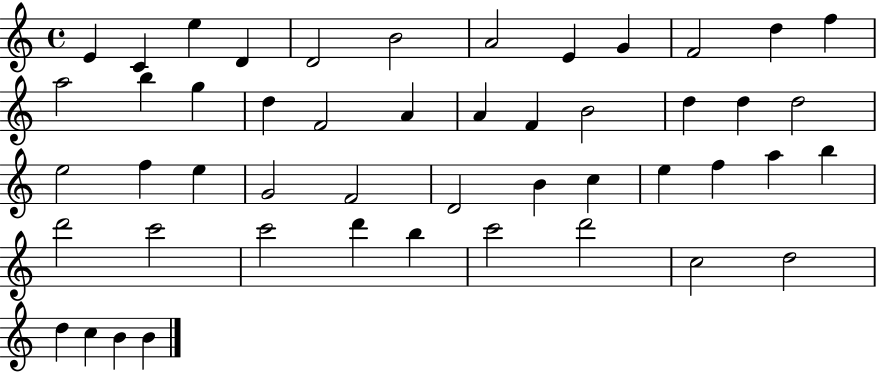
X:1
T:
M:C
L:1/8
K:C
E2 C2 e2 D2 | D4 B4 | A4 E2 G2 | F4 d2 f2 |
a4 b2 g2 | d2 F4 A2 | A2 F2 B4 | d2 d2 d4 |
e4 f2 e2 | G4 F4 | D4 B2 c2 | e2 f2 a2 b2 |
d'4 c'4 | c'4 d'2 b2 | c'4 d'4 | c4 d4 |
d2 c2 B2 B2 |]